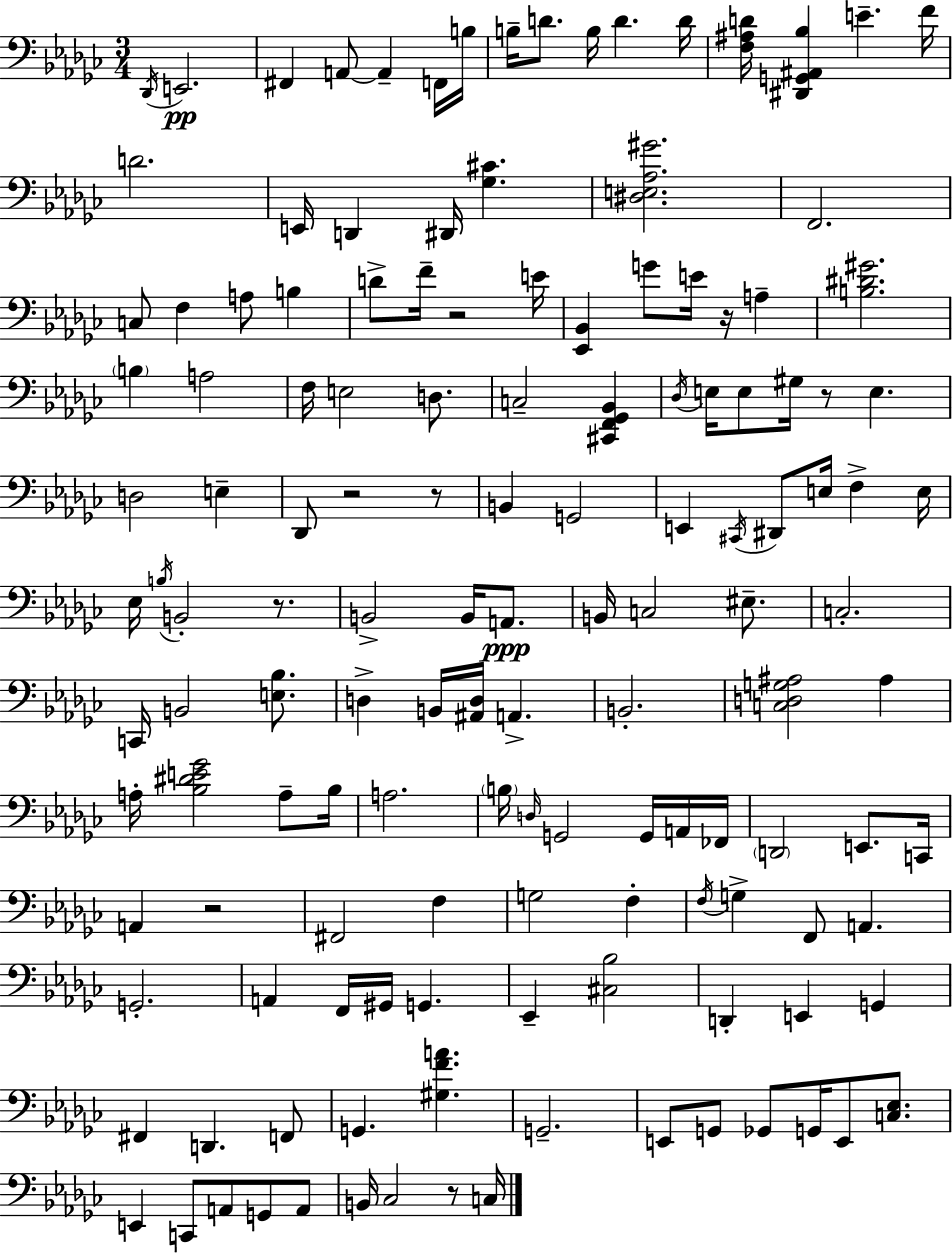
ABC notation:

X:1
T:
M:3/4
L:1/8
K:Ebm clef=bass
{/D,,/2} !pp!=E,,6 | ^F,,2 =A,,- !tenuto!=A,,2 =F,,/2 =B,/2 | !tenuto!=B,/2 =D3/2 =B,/2 =D3 =D/2 | [F,^A,=D]/2 [^D,,=G,,^A,,B,]2 !tenuto!=E3 F/2 |
=D6 | =E,,/2 =D,,2 ^D,,/2 [G,^C]3 | [^D,=E,A,^G]6 | F,,6 |
=C, F,2 =A, =B,2 | !accent!=D !tenuto!F/2 z4 =E/2 | [E,,B,,]2 =G =E/2 z/2 !tenuto!=A,2 | [=B,^D^G]6 |
=B,2 =A,4 | F,/2 =E,4 =D,3/2 | !tenuto!=C,4 [^C,,F,,G,,B,,]2 | {/D,/2} =E,/2 =E, ^G,/2 z =E,3 |
=D,4 !tenuto!=E,2 | D,, z4 z | =B,,2 =G,,4 | =E,,2 {/^C,,/2} ^D,, =E,/2 !accent!F,2 =E,/2 |
E,/2 {/=B,/2} .=B,,4 z3/2 | !accent!=B,,4 =B,,/2 !ppp!=A,,3/2 | =B,,/2 =C,4 !tenuto!^E,3/2 | .=C,6 |
=C,,/2 =B,,4 [=E,_B,]3/2 | !accent!=D,2 =B,,/2 [^A,,=D,]/2 !accent!=A,,3 | .=B,,6 | [=C,=D,=G,^A,]4 ^A,2 |
.=A,/2 [B,^D=EG]4 !tenuto!=A, B,/2 | =A,6 | =B,/2 {=D,/2} =G,,4 =G,,/2 =A,,/2 _F,,/2 | =D,,4 =E,,3/2 =C,,/2 |
=A,,2 z4 | ^F,,4 =F,2 | =G,4 .F,2 | {/F,/2} !accent!=G,2 F,, =A,,3 |
.=G,,6 | =A,,2 F,,/2 ^G,,/2 =G,,3 | !tenuto!E,,2 [^C,B,]4 | .=D,,2 =E,,2 =G,,2 |
^F,,2 =D,,3 =F,, | =G,,3 [^G,F=A]3 | !tenuto!=G,,6 | =E,, =G,, _G,, =G,,/2 =E,, [=C,_E,]3/2 |
=E,,2 =C,, =A,, =G,, =A,, | =B,,/2 C,4 z =C,/2 |]